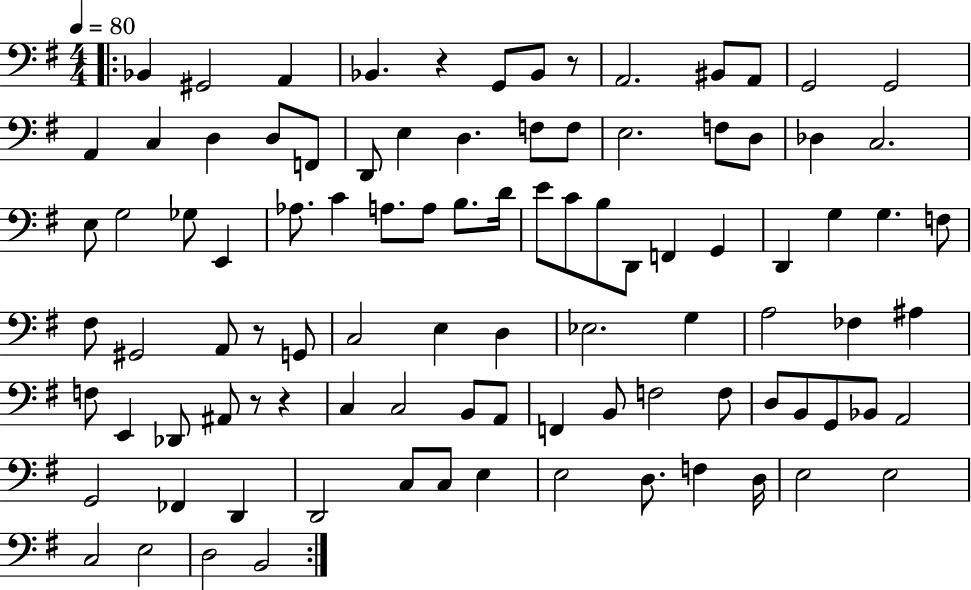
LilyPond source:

{
  \clef bass
  \numericTimeSignature
  \time 4/4
  \key g \major
  \tempo 4 = 80
  \repeat volta 2 { \bar ".|:" bes,4 gis,2 a,4 | bes,4. r4 g,8 bes,8 r8 | a,2. bis,8 a,8 | g,2 g,2 | \break a,4 c4 d4 d8 f,8 | d,8 e4 d4. f8 f8 | e2. f8 d8 | des4 c2. | \break e8 g2 ges8 e,4 | aes8. c'4 a8. a8 b8. d'16 | e'8 c'8 b8 d,8 f,4 g,4 | d,4 g4 g4. f8 | \break fis8 gis,2 a,8 r8 g,8 | c2 e4 d4 | ees2. g4 | a2 fes4 ais4 | \break f8 e,4 des,8 ais,8 r8 r4 | c4 c2 b,8 a,8 | f,4 b,8 f2 f8 | d8 b,8 g,8 bes,8 a,2 | \break g,2 fes,4 d,4 | d,2 c8 c8 e4 | e2 d8. f4 d16 | e2 e2 | \break c2 e2 | d2 b,2 | }
}